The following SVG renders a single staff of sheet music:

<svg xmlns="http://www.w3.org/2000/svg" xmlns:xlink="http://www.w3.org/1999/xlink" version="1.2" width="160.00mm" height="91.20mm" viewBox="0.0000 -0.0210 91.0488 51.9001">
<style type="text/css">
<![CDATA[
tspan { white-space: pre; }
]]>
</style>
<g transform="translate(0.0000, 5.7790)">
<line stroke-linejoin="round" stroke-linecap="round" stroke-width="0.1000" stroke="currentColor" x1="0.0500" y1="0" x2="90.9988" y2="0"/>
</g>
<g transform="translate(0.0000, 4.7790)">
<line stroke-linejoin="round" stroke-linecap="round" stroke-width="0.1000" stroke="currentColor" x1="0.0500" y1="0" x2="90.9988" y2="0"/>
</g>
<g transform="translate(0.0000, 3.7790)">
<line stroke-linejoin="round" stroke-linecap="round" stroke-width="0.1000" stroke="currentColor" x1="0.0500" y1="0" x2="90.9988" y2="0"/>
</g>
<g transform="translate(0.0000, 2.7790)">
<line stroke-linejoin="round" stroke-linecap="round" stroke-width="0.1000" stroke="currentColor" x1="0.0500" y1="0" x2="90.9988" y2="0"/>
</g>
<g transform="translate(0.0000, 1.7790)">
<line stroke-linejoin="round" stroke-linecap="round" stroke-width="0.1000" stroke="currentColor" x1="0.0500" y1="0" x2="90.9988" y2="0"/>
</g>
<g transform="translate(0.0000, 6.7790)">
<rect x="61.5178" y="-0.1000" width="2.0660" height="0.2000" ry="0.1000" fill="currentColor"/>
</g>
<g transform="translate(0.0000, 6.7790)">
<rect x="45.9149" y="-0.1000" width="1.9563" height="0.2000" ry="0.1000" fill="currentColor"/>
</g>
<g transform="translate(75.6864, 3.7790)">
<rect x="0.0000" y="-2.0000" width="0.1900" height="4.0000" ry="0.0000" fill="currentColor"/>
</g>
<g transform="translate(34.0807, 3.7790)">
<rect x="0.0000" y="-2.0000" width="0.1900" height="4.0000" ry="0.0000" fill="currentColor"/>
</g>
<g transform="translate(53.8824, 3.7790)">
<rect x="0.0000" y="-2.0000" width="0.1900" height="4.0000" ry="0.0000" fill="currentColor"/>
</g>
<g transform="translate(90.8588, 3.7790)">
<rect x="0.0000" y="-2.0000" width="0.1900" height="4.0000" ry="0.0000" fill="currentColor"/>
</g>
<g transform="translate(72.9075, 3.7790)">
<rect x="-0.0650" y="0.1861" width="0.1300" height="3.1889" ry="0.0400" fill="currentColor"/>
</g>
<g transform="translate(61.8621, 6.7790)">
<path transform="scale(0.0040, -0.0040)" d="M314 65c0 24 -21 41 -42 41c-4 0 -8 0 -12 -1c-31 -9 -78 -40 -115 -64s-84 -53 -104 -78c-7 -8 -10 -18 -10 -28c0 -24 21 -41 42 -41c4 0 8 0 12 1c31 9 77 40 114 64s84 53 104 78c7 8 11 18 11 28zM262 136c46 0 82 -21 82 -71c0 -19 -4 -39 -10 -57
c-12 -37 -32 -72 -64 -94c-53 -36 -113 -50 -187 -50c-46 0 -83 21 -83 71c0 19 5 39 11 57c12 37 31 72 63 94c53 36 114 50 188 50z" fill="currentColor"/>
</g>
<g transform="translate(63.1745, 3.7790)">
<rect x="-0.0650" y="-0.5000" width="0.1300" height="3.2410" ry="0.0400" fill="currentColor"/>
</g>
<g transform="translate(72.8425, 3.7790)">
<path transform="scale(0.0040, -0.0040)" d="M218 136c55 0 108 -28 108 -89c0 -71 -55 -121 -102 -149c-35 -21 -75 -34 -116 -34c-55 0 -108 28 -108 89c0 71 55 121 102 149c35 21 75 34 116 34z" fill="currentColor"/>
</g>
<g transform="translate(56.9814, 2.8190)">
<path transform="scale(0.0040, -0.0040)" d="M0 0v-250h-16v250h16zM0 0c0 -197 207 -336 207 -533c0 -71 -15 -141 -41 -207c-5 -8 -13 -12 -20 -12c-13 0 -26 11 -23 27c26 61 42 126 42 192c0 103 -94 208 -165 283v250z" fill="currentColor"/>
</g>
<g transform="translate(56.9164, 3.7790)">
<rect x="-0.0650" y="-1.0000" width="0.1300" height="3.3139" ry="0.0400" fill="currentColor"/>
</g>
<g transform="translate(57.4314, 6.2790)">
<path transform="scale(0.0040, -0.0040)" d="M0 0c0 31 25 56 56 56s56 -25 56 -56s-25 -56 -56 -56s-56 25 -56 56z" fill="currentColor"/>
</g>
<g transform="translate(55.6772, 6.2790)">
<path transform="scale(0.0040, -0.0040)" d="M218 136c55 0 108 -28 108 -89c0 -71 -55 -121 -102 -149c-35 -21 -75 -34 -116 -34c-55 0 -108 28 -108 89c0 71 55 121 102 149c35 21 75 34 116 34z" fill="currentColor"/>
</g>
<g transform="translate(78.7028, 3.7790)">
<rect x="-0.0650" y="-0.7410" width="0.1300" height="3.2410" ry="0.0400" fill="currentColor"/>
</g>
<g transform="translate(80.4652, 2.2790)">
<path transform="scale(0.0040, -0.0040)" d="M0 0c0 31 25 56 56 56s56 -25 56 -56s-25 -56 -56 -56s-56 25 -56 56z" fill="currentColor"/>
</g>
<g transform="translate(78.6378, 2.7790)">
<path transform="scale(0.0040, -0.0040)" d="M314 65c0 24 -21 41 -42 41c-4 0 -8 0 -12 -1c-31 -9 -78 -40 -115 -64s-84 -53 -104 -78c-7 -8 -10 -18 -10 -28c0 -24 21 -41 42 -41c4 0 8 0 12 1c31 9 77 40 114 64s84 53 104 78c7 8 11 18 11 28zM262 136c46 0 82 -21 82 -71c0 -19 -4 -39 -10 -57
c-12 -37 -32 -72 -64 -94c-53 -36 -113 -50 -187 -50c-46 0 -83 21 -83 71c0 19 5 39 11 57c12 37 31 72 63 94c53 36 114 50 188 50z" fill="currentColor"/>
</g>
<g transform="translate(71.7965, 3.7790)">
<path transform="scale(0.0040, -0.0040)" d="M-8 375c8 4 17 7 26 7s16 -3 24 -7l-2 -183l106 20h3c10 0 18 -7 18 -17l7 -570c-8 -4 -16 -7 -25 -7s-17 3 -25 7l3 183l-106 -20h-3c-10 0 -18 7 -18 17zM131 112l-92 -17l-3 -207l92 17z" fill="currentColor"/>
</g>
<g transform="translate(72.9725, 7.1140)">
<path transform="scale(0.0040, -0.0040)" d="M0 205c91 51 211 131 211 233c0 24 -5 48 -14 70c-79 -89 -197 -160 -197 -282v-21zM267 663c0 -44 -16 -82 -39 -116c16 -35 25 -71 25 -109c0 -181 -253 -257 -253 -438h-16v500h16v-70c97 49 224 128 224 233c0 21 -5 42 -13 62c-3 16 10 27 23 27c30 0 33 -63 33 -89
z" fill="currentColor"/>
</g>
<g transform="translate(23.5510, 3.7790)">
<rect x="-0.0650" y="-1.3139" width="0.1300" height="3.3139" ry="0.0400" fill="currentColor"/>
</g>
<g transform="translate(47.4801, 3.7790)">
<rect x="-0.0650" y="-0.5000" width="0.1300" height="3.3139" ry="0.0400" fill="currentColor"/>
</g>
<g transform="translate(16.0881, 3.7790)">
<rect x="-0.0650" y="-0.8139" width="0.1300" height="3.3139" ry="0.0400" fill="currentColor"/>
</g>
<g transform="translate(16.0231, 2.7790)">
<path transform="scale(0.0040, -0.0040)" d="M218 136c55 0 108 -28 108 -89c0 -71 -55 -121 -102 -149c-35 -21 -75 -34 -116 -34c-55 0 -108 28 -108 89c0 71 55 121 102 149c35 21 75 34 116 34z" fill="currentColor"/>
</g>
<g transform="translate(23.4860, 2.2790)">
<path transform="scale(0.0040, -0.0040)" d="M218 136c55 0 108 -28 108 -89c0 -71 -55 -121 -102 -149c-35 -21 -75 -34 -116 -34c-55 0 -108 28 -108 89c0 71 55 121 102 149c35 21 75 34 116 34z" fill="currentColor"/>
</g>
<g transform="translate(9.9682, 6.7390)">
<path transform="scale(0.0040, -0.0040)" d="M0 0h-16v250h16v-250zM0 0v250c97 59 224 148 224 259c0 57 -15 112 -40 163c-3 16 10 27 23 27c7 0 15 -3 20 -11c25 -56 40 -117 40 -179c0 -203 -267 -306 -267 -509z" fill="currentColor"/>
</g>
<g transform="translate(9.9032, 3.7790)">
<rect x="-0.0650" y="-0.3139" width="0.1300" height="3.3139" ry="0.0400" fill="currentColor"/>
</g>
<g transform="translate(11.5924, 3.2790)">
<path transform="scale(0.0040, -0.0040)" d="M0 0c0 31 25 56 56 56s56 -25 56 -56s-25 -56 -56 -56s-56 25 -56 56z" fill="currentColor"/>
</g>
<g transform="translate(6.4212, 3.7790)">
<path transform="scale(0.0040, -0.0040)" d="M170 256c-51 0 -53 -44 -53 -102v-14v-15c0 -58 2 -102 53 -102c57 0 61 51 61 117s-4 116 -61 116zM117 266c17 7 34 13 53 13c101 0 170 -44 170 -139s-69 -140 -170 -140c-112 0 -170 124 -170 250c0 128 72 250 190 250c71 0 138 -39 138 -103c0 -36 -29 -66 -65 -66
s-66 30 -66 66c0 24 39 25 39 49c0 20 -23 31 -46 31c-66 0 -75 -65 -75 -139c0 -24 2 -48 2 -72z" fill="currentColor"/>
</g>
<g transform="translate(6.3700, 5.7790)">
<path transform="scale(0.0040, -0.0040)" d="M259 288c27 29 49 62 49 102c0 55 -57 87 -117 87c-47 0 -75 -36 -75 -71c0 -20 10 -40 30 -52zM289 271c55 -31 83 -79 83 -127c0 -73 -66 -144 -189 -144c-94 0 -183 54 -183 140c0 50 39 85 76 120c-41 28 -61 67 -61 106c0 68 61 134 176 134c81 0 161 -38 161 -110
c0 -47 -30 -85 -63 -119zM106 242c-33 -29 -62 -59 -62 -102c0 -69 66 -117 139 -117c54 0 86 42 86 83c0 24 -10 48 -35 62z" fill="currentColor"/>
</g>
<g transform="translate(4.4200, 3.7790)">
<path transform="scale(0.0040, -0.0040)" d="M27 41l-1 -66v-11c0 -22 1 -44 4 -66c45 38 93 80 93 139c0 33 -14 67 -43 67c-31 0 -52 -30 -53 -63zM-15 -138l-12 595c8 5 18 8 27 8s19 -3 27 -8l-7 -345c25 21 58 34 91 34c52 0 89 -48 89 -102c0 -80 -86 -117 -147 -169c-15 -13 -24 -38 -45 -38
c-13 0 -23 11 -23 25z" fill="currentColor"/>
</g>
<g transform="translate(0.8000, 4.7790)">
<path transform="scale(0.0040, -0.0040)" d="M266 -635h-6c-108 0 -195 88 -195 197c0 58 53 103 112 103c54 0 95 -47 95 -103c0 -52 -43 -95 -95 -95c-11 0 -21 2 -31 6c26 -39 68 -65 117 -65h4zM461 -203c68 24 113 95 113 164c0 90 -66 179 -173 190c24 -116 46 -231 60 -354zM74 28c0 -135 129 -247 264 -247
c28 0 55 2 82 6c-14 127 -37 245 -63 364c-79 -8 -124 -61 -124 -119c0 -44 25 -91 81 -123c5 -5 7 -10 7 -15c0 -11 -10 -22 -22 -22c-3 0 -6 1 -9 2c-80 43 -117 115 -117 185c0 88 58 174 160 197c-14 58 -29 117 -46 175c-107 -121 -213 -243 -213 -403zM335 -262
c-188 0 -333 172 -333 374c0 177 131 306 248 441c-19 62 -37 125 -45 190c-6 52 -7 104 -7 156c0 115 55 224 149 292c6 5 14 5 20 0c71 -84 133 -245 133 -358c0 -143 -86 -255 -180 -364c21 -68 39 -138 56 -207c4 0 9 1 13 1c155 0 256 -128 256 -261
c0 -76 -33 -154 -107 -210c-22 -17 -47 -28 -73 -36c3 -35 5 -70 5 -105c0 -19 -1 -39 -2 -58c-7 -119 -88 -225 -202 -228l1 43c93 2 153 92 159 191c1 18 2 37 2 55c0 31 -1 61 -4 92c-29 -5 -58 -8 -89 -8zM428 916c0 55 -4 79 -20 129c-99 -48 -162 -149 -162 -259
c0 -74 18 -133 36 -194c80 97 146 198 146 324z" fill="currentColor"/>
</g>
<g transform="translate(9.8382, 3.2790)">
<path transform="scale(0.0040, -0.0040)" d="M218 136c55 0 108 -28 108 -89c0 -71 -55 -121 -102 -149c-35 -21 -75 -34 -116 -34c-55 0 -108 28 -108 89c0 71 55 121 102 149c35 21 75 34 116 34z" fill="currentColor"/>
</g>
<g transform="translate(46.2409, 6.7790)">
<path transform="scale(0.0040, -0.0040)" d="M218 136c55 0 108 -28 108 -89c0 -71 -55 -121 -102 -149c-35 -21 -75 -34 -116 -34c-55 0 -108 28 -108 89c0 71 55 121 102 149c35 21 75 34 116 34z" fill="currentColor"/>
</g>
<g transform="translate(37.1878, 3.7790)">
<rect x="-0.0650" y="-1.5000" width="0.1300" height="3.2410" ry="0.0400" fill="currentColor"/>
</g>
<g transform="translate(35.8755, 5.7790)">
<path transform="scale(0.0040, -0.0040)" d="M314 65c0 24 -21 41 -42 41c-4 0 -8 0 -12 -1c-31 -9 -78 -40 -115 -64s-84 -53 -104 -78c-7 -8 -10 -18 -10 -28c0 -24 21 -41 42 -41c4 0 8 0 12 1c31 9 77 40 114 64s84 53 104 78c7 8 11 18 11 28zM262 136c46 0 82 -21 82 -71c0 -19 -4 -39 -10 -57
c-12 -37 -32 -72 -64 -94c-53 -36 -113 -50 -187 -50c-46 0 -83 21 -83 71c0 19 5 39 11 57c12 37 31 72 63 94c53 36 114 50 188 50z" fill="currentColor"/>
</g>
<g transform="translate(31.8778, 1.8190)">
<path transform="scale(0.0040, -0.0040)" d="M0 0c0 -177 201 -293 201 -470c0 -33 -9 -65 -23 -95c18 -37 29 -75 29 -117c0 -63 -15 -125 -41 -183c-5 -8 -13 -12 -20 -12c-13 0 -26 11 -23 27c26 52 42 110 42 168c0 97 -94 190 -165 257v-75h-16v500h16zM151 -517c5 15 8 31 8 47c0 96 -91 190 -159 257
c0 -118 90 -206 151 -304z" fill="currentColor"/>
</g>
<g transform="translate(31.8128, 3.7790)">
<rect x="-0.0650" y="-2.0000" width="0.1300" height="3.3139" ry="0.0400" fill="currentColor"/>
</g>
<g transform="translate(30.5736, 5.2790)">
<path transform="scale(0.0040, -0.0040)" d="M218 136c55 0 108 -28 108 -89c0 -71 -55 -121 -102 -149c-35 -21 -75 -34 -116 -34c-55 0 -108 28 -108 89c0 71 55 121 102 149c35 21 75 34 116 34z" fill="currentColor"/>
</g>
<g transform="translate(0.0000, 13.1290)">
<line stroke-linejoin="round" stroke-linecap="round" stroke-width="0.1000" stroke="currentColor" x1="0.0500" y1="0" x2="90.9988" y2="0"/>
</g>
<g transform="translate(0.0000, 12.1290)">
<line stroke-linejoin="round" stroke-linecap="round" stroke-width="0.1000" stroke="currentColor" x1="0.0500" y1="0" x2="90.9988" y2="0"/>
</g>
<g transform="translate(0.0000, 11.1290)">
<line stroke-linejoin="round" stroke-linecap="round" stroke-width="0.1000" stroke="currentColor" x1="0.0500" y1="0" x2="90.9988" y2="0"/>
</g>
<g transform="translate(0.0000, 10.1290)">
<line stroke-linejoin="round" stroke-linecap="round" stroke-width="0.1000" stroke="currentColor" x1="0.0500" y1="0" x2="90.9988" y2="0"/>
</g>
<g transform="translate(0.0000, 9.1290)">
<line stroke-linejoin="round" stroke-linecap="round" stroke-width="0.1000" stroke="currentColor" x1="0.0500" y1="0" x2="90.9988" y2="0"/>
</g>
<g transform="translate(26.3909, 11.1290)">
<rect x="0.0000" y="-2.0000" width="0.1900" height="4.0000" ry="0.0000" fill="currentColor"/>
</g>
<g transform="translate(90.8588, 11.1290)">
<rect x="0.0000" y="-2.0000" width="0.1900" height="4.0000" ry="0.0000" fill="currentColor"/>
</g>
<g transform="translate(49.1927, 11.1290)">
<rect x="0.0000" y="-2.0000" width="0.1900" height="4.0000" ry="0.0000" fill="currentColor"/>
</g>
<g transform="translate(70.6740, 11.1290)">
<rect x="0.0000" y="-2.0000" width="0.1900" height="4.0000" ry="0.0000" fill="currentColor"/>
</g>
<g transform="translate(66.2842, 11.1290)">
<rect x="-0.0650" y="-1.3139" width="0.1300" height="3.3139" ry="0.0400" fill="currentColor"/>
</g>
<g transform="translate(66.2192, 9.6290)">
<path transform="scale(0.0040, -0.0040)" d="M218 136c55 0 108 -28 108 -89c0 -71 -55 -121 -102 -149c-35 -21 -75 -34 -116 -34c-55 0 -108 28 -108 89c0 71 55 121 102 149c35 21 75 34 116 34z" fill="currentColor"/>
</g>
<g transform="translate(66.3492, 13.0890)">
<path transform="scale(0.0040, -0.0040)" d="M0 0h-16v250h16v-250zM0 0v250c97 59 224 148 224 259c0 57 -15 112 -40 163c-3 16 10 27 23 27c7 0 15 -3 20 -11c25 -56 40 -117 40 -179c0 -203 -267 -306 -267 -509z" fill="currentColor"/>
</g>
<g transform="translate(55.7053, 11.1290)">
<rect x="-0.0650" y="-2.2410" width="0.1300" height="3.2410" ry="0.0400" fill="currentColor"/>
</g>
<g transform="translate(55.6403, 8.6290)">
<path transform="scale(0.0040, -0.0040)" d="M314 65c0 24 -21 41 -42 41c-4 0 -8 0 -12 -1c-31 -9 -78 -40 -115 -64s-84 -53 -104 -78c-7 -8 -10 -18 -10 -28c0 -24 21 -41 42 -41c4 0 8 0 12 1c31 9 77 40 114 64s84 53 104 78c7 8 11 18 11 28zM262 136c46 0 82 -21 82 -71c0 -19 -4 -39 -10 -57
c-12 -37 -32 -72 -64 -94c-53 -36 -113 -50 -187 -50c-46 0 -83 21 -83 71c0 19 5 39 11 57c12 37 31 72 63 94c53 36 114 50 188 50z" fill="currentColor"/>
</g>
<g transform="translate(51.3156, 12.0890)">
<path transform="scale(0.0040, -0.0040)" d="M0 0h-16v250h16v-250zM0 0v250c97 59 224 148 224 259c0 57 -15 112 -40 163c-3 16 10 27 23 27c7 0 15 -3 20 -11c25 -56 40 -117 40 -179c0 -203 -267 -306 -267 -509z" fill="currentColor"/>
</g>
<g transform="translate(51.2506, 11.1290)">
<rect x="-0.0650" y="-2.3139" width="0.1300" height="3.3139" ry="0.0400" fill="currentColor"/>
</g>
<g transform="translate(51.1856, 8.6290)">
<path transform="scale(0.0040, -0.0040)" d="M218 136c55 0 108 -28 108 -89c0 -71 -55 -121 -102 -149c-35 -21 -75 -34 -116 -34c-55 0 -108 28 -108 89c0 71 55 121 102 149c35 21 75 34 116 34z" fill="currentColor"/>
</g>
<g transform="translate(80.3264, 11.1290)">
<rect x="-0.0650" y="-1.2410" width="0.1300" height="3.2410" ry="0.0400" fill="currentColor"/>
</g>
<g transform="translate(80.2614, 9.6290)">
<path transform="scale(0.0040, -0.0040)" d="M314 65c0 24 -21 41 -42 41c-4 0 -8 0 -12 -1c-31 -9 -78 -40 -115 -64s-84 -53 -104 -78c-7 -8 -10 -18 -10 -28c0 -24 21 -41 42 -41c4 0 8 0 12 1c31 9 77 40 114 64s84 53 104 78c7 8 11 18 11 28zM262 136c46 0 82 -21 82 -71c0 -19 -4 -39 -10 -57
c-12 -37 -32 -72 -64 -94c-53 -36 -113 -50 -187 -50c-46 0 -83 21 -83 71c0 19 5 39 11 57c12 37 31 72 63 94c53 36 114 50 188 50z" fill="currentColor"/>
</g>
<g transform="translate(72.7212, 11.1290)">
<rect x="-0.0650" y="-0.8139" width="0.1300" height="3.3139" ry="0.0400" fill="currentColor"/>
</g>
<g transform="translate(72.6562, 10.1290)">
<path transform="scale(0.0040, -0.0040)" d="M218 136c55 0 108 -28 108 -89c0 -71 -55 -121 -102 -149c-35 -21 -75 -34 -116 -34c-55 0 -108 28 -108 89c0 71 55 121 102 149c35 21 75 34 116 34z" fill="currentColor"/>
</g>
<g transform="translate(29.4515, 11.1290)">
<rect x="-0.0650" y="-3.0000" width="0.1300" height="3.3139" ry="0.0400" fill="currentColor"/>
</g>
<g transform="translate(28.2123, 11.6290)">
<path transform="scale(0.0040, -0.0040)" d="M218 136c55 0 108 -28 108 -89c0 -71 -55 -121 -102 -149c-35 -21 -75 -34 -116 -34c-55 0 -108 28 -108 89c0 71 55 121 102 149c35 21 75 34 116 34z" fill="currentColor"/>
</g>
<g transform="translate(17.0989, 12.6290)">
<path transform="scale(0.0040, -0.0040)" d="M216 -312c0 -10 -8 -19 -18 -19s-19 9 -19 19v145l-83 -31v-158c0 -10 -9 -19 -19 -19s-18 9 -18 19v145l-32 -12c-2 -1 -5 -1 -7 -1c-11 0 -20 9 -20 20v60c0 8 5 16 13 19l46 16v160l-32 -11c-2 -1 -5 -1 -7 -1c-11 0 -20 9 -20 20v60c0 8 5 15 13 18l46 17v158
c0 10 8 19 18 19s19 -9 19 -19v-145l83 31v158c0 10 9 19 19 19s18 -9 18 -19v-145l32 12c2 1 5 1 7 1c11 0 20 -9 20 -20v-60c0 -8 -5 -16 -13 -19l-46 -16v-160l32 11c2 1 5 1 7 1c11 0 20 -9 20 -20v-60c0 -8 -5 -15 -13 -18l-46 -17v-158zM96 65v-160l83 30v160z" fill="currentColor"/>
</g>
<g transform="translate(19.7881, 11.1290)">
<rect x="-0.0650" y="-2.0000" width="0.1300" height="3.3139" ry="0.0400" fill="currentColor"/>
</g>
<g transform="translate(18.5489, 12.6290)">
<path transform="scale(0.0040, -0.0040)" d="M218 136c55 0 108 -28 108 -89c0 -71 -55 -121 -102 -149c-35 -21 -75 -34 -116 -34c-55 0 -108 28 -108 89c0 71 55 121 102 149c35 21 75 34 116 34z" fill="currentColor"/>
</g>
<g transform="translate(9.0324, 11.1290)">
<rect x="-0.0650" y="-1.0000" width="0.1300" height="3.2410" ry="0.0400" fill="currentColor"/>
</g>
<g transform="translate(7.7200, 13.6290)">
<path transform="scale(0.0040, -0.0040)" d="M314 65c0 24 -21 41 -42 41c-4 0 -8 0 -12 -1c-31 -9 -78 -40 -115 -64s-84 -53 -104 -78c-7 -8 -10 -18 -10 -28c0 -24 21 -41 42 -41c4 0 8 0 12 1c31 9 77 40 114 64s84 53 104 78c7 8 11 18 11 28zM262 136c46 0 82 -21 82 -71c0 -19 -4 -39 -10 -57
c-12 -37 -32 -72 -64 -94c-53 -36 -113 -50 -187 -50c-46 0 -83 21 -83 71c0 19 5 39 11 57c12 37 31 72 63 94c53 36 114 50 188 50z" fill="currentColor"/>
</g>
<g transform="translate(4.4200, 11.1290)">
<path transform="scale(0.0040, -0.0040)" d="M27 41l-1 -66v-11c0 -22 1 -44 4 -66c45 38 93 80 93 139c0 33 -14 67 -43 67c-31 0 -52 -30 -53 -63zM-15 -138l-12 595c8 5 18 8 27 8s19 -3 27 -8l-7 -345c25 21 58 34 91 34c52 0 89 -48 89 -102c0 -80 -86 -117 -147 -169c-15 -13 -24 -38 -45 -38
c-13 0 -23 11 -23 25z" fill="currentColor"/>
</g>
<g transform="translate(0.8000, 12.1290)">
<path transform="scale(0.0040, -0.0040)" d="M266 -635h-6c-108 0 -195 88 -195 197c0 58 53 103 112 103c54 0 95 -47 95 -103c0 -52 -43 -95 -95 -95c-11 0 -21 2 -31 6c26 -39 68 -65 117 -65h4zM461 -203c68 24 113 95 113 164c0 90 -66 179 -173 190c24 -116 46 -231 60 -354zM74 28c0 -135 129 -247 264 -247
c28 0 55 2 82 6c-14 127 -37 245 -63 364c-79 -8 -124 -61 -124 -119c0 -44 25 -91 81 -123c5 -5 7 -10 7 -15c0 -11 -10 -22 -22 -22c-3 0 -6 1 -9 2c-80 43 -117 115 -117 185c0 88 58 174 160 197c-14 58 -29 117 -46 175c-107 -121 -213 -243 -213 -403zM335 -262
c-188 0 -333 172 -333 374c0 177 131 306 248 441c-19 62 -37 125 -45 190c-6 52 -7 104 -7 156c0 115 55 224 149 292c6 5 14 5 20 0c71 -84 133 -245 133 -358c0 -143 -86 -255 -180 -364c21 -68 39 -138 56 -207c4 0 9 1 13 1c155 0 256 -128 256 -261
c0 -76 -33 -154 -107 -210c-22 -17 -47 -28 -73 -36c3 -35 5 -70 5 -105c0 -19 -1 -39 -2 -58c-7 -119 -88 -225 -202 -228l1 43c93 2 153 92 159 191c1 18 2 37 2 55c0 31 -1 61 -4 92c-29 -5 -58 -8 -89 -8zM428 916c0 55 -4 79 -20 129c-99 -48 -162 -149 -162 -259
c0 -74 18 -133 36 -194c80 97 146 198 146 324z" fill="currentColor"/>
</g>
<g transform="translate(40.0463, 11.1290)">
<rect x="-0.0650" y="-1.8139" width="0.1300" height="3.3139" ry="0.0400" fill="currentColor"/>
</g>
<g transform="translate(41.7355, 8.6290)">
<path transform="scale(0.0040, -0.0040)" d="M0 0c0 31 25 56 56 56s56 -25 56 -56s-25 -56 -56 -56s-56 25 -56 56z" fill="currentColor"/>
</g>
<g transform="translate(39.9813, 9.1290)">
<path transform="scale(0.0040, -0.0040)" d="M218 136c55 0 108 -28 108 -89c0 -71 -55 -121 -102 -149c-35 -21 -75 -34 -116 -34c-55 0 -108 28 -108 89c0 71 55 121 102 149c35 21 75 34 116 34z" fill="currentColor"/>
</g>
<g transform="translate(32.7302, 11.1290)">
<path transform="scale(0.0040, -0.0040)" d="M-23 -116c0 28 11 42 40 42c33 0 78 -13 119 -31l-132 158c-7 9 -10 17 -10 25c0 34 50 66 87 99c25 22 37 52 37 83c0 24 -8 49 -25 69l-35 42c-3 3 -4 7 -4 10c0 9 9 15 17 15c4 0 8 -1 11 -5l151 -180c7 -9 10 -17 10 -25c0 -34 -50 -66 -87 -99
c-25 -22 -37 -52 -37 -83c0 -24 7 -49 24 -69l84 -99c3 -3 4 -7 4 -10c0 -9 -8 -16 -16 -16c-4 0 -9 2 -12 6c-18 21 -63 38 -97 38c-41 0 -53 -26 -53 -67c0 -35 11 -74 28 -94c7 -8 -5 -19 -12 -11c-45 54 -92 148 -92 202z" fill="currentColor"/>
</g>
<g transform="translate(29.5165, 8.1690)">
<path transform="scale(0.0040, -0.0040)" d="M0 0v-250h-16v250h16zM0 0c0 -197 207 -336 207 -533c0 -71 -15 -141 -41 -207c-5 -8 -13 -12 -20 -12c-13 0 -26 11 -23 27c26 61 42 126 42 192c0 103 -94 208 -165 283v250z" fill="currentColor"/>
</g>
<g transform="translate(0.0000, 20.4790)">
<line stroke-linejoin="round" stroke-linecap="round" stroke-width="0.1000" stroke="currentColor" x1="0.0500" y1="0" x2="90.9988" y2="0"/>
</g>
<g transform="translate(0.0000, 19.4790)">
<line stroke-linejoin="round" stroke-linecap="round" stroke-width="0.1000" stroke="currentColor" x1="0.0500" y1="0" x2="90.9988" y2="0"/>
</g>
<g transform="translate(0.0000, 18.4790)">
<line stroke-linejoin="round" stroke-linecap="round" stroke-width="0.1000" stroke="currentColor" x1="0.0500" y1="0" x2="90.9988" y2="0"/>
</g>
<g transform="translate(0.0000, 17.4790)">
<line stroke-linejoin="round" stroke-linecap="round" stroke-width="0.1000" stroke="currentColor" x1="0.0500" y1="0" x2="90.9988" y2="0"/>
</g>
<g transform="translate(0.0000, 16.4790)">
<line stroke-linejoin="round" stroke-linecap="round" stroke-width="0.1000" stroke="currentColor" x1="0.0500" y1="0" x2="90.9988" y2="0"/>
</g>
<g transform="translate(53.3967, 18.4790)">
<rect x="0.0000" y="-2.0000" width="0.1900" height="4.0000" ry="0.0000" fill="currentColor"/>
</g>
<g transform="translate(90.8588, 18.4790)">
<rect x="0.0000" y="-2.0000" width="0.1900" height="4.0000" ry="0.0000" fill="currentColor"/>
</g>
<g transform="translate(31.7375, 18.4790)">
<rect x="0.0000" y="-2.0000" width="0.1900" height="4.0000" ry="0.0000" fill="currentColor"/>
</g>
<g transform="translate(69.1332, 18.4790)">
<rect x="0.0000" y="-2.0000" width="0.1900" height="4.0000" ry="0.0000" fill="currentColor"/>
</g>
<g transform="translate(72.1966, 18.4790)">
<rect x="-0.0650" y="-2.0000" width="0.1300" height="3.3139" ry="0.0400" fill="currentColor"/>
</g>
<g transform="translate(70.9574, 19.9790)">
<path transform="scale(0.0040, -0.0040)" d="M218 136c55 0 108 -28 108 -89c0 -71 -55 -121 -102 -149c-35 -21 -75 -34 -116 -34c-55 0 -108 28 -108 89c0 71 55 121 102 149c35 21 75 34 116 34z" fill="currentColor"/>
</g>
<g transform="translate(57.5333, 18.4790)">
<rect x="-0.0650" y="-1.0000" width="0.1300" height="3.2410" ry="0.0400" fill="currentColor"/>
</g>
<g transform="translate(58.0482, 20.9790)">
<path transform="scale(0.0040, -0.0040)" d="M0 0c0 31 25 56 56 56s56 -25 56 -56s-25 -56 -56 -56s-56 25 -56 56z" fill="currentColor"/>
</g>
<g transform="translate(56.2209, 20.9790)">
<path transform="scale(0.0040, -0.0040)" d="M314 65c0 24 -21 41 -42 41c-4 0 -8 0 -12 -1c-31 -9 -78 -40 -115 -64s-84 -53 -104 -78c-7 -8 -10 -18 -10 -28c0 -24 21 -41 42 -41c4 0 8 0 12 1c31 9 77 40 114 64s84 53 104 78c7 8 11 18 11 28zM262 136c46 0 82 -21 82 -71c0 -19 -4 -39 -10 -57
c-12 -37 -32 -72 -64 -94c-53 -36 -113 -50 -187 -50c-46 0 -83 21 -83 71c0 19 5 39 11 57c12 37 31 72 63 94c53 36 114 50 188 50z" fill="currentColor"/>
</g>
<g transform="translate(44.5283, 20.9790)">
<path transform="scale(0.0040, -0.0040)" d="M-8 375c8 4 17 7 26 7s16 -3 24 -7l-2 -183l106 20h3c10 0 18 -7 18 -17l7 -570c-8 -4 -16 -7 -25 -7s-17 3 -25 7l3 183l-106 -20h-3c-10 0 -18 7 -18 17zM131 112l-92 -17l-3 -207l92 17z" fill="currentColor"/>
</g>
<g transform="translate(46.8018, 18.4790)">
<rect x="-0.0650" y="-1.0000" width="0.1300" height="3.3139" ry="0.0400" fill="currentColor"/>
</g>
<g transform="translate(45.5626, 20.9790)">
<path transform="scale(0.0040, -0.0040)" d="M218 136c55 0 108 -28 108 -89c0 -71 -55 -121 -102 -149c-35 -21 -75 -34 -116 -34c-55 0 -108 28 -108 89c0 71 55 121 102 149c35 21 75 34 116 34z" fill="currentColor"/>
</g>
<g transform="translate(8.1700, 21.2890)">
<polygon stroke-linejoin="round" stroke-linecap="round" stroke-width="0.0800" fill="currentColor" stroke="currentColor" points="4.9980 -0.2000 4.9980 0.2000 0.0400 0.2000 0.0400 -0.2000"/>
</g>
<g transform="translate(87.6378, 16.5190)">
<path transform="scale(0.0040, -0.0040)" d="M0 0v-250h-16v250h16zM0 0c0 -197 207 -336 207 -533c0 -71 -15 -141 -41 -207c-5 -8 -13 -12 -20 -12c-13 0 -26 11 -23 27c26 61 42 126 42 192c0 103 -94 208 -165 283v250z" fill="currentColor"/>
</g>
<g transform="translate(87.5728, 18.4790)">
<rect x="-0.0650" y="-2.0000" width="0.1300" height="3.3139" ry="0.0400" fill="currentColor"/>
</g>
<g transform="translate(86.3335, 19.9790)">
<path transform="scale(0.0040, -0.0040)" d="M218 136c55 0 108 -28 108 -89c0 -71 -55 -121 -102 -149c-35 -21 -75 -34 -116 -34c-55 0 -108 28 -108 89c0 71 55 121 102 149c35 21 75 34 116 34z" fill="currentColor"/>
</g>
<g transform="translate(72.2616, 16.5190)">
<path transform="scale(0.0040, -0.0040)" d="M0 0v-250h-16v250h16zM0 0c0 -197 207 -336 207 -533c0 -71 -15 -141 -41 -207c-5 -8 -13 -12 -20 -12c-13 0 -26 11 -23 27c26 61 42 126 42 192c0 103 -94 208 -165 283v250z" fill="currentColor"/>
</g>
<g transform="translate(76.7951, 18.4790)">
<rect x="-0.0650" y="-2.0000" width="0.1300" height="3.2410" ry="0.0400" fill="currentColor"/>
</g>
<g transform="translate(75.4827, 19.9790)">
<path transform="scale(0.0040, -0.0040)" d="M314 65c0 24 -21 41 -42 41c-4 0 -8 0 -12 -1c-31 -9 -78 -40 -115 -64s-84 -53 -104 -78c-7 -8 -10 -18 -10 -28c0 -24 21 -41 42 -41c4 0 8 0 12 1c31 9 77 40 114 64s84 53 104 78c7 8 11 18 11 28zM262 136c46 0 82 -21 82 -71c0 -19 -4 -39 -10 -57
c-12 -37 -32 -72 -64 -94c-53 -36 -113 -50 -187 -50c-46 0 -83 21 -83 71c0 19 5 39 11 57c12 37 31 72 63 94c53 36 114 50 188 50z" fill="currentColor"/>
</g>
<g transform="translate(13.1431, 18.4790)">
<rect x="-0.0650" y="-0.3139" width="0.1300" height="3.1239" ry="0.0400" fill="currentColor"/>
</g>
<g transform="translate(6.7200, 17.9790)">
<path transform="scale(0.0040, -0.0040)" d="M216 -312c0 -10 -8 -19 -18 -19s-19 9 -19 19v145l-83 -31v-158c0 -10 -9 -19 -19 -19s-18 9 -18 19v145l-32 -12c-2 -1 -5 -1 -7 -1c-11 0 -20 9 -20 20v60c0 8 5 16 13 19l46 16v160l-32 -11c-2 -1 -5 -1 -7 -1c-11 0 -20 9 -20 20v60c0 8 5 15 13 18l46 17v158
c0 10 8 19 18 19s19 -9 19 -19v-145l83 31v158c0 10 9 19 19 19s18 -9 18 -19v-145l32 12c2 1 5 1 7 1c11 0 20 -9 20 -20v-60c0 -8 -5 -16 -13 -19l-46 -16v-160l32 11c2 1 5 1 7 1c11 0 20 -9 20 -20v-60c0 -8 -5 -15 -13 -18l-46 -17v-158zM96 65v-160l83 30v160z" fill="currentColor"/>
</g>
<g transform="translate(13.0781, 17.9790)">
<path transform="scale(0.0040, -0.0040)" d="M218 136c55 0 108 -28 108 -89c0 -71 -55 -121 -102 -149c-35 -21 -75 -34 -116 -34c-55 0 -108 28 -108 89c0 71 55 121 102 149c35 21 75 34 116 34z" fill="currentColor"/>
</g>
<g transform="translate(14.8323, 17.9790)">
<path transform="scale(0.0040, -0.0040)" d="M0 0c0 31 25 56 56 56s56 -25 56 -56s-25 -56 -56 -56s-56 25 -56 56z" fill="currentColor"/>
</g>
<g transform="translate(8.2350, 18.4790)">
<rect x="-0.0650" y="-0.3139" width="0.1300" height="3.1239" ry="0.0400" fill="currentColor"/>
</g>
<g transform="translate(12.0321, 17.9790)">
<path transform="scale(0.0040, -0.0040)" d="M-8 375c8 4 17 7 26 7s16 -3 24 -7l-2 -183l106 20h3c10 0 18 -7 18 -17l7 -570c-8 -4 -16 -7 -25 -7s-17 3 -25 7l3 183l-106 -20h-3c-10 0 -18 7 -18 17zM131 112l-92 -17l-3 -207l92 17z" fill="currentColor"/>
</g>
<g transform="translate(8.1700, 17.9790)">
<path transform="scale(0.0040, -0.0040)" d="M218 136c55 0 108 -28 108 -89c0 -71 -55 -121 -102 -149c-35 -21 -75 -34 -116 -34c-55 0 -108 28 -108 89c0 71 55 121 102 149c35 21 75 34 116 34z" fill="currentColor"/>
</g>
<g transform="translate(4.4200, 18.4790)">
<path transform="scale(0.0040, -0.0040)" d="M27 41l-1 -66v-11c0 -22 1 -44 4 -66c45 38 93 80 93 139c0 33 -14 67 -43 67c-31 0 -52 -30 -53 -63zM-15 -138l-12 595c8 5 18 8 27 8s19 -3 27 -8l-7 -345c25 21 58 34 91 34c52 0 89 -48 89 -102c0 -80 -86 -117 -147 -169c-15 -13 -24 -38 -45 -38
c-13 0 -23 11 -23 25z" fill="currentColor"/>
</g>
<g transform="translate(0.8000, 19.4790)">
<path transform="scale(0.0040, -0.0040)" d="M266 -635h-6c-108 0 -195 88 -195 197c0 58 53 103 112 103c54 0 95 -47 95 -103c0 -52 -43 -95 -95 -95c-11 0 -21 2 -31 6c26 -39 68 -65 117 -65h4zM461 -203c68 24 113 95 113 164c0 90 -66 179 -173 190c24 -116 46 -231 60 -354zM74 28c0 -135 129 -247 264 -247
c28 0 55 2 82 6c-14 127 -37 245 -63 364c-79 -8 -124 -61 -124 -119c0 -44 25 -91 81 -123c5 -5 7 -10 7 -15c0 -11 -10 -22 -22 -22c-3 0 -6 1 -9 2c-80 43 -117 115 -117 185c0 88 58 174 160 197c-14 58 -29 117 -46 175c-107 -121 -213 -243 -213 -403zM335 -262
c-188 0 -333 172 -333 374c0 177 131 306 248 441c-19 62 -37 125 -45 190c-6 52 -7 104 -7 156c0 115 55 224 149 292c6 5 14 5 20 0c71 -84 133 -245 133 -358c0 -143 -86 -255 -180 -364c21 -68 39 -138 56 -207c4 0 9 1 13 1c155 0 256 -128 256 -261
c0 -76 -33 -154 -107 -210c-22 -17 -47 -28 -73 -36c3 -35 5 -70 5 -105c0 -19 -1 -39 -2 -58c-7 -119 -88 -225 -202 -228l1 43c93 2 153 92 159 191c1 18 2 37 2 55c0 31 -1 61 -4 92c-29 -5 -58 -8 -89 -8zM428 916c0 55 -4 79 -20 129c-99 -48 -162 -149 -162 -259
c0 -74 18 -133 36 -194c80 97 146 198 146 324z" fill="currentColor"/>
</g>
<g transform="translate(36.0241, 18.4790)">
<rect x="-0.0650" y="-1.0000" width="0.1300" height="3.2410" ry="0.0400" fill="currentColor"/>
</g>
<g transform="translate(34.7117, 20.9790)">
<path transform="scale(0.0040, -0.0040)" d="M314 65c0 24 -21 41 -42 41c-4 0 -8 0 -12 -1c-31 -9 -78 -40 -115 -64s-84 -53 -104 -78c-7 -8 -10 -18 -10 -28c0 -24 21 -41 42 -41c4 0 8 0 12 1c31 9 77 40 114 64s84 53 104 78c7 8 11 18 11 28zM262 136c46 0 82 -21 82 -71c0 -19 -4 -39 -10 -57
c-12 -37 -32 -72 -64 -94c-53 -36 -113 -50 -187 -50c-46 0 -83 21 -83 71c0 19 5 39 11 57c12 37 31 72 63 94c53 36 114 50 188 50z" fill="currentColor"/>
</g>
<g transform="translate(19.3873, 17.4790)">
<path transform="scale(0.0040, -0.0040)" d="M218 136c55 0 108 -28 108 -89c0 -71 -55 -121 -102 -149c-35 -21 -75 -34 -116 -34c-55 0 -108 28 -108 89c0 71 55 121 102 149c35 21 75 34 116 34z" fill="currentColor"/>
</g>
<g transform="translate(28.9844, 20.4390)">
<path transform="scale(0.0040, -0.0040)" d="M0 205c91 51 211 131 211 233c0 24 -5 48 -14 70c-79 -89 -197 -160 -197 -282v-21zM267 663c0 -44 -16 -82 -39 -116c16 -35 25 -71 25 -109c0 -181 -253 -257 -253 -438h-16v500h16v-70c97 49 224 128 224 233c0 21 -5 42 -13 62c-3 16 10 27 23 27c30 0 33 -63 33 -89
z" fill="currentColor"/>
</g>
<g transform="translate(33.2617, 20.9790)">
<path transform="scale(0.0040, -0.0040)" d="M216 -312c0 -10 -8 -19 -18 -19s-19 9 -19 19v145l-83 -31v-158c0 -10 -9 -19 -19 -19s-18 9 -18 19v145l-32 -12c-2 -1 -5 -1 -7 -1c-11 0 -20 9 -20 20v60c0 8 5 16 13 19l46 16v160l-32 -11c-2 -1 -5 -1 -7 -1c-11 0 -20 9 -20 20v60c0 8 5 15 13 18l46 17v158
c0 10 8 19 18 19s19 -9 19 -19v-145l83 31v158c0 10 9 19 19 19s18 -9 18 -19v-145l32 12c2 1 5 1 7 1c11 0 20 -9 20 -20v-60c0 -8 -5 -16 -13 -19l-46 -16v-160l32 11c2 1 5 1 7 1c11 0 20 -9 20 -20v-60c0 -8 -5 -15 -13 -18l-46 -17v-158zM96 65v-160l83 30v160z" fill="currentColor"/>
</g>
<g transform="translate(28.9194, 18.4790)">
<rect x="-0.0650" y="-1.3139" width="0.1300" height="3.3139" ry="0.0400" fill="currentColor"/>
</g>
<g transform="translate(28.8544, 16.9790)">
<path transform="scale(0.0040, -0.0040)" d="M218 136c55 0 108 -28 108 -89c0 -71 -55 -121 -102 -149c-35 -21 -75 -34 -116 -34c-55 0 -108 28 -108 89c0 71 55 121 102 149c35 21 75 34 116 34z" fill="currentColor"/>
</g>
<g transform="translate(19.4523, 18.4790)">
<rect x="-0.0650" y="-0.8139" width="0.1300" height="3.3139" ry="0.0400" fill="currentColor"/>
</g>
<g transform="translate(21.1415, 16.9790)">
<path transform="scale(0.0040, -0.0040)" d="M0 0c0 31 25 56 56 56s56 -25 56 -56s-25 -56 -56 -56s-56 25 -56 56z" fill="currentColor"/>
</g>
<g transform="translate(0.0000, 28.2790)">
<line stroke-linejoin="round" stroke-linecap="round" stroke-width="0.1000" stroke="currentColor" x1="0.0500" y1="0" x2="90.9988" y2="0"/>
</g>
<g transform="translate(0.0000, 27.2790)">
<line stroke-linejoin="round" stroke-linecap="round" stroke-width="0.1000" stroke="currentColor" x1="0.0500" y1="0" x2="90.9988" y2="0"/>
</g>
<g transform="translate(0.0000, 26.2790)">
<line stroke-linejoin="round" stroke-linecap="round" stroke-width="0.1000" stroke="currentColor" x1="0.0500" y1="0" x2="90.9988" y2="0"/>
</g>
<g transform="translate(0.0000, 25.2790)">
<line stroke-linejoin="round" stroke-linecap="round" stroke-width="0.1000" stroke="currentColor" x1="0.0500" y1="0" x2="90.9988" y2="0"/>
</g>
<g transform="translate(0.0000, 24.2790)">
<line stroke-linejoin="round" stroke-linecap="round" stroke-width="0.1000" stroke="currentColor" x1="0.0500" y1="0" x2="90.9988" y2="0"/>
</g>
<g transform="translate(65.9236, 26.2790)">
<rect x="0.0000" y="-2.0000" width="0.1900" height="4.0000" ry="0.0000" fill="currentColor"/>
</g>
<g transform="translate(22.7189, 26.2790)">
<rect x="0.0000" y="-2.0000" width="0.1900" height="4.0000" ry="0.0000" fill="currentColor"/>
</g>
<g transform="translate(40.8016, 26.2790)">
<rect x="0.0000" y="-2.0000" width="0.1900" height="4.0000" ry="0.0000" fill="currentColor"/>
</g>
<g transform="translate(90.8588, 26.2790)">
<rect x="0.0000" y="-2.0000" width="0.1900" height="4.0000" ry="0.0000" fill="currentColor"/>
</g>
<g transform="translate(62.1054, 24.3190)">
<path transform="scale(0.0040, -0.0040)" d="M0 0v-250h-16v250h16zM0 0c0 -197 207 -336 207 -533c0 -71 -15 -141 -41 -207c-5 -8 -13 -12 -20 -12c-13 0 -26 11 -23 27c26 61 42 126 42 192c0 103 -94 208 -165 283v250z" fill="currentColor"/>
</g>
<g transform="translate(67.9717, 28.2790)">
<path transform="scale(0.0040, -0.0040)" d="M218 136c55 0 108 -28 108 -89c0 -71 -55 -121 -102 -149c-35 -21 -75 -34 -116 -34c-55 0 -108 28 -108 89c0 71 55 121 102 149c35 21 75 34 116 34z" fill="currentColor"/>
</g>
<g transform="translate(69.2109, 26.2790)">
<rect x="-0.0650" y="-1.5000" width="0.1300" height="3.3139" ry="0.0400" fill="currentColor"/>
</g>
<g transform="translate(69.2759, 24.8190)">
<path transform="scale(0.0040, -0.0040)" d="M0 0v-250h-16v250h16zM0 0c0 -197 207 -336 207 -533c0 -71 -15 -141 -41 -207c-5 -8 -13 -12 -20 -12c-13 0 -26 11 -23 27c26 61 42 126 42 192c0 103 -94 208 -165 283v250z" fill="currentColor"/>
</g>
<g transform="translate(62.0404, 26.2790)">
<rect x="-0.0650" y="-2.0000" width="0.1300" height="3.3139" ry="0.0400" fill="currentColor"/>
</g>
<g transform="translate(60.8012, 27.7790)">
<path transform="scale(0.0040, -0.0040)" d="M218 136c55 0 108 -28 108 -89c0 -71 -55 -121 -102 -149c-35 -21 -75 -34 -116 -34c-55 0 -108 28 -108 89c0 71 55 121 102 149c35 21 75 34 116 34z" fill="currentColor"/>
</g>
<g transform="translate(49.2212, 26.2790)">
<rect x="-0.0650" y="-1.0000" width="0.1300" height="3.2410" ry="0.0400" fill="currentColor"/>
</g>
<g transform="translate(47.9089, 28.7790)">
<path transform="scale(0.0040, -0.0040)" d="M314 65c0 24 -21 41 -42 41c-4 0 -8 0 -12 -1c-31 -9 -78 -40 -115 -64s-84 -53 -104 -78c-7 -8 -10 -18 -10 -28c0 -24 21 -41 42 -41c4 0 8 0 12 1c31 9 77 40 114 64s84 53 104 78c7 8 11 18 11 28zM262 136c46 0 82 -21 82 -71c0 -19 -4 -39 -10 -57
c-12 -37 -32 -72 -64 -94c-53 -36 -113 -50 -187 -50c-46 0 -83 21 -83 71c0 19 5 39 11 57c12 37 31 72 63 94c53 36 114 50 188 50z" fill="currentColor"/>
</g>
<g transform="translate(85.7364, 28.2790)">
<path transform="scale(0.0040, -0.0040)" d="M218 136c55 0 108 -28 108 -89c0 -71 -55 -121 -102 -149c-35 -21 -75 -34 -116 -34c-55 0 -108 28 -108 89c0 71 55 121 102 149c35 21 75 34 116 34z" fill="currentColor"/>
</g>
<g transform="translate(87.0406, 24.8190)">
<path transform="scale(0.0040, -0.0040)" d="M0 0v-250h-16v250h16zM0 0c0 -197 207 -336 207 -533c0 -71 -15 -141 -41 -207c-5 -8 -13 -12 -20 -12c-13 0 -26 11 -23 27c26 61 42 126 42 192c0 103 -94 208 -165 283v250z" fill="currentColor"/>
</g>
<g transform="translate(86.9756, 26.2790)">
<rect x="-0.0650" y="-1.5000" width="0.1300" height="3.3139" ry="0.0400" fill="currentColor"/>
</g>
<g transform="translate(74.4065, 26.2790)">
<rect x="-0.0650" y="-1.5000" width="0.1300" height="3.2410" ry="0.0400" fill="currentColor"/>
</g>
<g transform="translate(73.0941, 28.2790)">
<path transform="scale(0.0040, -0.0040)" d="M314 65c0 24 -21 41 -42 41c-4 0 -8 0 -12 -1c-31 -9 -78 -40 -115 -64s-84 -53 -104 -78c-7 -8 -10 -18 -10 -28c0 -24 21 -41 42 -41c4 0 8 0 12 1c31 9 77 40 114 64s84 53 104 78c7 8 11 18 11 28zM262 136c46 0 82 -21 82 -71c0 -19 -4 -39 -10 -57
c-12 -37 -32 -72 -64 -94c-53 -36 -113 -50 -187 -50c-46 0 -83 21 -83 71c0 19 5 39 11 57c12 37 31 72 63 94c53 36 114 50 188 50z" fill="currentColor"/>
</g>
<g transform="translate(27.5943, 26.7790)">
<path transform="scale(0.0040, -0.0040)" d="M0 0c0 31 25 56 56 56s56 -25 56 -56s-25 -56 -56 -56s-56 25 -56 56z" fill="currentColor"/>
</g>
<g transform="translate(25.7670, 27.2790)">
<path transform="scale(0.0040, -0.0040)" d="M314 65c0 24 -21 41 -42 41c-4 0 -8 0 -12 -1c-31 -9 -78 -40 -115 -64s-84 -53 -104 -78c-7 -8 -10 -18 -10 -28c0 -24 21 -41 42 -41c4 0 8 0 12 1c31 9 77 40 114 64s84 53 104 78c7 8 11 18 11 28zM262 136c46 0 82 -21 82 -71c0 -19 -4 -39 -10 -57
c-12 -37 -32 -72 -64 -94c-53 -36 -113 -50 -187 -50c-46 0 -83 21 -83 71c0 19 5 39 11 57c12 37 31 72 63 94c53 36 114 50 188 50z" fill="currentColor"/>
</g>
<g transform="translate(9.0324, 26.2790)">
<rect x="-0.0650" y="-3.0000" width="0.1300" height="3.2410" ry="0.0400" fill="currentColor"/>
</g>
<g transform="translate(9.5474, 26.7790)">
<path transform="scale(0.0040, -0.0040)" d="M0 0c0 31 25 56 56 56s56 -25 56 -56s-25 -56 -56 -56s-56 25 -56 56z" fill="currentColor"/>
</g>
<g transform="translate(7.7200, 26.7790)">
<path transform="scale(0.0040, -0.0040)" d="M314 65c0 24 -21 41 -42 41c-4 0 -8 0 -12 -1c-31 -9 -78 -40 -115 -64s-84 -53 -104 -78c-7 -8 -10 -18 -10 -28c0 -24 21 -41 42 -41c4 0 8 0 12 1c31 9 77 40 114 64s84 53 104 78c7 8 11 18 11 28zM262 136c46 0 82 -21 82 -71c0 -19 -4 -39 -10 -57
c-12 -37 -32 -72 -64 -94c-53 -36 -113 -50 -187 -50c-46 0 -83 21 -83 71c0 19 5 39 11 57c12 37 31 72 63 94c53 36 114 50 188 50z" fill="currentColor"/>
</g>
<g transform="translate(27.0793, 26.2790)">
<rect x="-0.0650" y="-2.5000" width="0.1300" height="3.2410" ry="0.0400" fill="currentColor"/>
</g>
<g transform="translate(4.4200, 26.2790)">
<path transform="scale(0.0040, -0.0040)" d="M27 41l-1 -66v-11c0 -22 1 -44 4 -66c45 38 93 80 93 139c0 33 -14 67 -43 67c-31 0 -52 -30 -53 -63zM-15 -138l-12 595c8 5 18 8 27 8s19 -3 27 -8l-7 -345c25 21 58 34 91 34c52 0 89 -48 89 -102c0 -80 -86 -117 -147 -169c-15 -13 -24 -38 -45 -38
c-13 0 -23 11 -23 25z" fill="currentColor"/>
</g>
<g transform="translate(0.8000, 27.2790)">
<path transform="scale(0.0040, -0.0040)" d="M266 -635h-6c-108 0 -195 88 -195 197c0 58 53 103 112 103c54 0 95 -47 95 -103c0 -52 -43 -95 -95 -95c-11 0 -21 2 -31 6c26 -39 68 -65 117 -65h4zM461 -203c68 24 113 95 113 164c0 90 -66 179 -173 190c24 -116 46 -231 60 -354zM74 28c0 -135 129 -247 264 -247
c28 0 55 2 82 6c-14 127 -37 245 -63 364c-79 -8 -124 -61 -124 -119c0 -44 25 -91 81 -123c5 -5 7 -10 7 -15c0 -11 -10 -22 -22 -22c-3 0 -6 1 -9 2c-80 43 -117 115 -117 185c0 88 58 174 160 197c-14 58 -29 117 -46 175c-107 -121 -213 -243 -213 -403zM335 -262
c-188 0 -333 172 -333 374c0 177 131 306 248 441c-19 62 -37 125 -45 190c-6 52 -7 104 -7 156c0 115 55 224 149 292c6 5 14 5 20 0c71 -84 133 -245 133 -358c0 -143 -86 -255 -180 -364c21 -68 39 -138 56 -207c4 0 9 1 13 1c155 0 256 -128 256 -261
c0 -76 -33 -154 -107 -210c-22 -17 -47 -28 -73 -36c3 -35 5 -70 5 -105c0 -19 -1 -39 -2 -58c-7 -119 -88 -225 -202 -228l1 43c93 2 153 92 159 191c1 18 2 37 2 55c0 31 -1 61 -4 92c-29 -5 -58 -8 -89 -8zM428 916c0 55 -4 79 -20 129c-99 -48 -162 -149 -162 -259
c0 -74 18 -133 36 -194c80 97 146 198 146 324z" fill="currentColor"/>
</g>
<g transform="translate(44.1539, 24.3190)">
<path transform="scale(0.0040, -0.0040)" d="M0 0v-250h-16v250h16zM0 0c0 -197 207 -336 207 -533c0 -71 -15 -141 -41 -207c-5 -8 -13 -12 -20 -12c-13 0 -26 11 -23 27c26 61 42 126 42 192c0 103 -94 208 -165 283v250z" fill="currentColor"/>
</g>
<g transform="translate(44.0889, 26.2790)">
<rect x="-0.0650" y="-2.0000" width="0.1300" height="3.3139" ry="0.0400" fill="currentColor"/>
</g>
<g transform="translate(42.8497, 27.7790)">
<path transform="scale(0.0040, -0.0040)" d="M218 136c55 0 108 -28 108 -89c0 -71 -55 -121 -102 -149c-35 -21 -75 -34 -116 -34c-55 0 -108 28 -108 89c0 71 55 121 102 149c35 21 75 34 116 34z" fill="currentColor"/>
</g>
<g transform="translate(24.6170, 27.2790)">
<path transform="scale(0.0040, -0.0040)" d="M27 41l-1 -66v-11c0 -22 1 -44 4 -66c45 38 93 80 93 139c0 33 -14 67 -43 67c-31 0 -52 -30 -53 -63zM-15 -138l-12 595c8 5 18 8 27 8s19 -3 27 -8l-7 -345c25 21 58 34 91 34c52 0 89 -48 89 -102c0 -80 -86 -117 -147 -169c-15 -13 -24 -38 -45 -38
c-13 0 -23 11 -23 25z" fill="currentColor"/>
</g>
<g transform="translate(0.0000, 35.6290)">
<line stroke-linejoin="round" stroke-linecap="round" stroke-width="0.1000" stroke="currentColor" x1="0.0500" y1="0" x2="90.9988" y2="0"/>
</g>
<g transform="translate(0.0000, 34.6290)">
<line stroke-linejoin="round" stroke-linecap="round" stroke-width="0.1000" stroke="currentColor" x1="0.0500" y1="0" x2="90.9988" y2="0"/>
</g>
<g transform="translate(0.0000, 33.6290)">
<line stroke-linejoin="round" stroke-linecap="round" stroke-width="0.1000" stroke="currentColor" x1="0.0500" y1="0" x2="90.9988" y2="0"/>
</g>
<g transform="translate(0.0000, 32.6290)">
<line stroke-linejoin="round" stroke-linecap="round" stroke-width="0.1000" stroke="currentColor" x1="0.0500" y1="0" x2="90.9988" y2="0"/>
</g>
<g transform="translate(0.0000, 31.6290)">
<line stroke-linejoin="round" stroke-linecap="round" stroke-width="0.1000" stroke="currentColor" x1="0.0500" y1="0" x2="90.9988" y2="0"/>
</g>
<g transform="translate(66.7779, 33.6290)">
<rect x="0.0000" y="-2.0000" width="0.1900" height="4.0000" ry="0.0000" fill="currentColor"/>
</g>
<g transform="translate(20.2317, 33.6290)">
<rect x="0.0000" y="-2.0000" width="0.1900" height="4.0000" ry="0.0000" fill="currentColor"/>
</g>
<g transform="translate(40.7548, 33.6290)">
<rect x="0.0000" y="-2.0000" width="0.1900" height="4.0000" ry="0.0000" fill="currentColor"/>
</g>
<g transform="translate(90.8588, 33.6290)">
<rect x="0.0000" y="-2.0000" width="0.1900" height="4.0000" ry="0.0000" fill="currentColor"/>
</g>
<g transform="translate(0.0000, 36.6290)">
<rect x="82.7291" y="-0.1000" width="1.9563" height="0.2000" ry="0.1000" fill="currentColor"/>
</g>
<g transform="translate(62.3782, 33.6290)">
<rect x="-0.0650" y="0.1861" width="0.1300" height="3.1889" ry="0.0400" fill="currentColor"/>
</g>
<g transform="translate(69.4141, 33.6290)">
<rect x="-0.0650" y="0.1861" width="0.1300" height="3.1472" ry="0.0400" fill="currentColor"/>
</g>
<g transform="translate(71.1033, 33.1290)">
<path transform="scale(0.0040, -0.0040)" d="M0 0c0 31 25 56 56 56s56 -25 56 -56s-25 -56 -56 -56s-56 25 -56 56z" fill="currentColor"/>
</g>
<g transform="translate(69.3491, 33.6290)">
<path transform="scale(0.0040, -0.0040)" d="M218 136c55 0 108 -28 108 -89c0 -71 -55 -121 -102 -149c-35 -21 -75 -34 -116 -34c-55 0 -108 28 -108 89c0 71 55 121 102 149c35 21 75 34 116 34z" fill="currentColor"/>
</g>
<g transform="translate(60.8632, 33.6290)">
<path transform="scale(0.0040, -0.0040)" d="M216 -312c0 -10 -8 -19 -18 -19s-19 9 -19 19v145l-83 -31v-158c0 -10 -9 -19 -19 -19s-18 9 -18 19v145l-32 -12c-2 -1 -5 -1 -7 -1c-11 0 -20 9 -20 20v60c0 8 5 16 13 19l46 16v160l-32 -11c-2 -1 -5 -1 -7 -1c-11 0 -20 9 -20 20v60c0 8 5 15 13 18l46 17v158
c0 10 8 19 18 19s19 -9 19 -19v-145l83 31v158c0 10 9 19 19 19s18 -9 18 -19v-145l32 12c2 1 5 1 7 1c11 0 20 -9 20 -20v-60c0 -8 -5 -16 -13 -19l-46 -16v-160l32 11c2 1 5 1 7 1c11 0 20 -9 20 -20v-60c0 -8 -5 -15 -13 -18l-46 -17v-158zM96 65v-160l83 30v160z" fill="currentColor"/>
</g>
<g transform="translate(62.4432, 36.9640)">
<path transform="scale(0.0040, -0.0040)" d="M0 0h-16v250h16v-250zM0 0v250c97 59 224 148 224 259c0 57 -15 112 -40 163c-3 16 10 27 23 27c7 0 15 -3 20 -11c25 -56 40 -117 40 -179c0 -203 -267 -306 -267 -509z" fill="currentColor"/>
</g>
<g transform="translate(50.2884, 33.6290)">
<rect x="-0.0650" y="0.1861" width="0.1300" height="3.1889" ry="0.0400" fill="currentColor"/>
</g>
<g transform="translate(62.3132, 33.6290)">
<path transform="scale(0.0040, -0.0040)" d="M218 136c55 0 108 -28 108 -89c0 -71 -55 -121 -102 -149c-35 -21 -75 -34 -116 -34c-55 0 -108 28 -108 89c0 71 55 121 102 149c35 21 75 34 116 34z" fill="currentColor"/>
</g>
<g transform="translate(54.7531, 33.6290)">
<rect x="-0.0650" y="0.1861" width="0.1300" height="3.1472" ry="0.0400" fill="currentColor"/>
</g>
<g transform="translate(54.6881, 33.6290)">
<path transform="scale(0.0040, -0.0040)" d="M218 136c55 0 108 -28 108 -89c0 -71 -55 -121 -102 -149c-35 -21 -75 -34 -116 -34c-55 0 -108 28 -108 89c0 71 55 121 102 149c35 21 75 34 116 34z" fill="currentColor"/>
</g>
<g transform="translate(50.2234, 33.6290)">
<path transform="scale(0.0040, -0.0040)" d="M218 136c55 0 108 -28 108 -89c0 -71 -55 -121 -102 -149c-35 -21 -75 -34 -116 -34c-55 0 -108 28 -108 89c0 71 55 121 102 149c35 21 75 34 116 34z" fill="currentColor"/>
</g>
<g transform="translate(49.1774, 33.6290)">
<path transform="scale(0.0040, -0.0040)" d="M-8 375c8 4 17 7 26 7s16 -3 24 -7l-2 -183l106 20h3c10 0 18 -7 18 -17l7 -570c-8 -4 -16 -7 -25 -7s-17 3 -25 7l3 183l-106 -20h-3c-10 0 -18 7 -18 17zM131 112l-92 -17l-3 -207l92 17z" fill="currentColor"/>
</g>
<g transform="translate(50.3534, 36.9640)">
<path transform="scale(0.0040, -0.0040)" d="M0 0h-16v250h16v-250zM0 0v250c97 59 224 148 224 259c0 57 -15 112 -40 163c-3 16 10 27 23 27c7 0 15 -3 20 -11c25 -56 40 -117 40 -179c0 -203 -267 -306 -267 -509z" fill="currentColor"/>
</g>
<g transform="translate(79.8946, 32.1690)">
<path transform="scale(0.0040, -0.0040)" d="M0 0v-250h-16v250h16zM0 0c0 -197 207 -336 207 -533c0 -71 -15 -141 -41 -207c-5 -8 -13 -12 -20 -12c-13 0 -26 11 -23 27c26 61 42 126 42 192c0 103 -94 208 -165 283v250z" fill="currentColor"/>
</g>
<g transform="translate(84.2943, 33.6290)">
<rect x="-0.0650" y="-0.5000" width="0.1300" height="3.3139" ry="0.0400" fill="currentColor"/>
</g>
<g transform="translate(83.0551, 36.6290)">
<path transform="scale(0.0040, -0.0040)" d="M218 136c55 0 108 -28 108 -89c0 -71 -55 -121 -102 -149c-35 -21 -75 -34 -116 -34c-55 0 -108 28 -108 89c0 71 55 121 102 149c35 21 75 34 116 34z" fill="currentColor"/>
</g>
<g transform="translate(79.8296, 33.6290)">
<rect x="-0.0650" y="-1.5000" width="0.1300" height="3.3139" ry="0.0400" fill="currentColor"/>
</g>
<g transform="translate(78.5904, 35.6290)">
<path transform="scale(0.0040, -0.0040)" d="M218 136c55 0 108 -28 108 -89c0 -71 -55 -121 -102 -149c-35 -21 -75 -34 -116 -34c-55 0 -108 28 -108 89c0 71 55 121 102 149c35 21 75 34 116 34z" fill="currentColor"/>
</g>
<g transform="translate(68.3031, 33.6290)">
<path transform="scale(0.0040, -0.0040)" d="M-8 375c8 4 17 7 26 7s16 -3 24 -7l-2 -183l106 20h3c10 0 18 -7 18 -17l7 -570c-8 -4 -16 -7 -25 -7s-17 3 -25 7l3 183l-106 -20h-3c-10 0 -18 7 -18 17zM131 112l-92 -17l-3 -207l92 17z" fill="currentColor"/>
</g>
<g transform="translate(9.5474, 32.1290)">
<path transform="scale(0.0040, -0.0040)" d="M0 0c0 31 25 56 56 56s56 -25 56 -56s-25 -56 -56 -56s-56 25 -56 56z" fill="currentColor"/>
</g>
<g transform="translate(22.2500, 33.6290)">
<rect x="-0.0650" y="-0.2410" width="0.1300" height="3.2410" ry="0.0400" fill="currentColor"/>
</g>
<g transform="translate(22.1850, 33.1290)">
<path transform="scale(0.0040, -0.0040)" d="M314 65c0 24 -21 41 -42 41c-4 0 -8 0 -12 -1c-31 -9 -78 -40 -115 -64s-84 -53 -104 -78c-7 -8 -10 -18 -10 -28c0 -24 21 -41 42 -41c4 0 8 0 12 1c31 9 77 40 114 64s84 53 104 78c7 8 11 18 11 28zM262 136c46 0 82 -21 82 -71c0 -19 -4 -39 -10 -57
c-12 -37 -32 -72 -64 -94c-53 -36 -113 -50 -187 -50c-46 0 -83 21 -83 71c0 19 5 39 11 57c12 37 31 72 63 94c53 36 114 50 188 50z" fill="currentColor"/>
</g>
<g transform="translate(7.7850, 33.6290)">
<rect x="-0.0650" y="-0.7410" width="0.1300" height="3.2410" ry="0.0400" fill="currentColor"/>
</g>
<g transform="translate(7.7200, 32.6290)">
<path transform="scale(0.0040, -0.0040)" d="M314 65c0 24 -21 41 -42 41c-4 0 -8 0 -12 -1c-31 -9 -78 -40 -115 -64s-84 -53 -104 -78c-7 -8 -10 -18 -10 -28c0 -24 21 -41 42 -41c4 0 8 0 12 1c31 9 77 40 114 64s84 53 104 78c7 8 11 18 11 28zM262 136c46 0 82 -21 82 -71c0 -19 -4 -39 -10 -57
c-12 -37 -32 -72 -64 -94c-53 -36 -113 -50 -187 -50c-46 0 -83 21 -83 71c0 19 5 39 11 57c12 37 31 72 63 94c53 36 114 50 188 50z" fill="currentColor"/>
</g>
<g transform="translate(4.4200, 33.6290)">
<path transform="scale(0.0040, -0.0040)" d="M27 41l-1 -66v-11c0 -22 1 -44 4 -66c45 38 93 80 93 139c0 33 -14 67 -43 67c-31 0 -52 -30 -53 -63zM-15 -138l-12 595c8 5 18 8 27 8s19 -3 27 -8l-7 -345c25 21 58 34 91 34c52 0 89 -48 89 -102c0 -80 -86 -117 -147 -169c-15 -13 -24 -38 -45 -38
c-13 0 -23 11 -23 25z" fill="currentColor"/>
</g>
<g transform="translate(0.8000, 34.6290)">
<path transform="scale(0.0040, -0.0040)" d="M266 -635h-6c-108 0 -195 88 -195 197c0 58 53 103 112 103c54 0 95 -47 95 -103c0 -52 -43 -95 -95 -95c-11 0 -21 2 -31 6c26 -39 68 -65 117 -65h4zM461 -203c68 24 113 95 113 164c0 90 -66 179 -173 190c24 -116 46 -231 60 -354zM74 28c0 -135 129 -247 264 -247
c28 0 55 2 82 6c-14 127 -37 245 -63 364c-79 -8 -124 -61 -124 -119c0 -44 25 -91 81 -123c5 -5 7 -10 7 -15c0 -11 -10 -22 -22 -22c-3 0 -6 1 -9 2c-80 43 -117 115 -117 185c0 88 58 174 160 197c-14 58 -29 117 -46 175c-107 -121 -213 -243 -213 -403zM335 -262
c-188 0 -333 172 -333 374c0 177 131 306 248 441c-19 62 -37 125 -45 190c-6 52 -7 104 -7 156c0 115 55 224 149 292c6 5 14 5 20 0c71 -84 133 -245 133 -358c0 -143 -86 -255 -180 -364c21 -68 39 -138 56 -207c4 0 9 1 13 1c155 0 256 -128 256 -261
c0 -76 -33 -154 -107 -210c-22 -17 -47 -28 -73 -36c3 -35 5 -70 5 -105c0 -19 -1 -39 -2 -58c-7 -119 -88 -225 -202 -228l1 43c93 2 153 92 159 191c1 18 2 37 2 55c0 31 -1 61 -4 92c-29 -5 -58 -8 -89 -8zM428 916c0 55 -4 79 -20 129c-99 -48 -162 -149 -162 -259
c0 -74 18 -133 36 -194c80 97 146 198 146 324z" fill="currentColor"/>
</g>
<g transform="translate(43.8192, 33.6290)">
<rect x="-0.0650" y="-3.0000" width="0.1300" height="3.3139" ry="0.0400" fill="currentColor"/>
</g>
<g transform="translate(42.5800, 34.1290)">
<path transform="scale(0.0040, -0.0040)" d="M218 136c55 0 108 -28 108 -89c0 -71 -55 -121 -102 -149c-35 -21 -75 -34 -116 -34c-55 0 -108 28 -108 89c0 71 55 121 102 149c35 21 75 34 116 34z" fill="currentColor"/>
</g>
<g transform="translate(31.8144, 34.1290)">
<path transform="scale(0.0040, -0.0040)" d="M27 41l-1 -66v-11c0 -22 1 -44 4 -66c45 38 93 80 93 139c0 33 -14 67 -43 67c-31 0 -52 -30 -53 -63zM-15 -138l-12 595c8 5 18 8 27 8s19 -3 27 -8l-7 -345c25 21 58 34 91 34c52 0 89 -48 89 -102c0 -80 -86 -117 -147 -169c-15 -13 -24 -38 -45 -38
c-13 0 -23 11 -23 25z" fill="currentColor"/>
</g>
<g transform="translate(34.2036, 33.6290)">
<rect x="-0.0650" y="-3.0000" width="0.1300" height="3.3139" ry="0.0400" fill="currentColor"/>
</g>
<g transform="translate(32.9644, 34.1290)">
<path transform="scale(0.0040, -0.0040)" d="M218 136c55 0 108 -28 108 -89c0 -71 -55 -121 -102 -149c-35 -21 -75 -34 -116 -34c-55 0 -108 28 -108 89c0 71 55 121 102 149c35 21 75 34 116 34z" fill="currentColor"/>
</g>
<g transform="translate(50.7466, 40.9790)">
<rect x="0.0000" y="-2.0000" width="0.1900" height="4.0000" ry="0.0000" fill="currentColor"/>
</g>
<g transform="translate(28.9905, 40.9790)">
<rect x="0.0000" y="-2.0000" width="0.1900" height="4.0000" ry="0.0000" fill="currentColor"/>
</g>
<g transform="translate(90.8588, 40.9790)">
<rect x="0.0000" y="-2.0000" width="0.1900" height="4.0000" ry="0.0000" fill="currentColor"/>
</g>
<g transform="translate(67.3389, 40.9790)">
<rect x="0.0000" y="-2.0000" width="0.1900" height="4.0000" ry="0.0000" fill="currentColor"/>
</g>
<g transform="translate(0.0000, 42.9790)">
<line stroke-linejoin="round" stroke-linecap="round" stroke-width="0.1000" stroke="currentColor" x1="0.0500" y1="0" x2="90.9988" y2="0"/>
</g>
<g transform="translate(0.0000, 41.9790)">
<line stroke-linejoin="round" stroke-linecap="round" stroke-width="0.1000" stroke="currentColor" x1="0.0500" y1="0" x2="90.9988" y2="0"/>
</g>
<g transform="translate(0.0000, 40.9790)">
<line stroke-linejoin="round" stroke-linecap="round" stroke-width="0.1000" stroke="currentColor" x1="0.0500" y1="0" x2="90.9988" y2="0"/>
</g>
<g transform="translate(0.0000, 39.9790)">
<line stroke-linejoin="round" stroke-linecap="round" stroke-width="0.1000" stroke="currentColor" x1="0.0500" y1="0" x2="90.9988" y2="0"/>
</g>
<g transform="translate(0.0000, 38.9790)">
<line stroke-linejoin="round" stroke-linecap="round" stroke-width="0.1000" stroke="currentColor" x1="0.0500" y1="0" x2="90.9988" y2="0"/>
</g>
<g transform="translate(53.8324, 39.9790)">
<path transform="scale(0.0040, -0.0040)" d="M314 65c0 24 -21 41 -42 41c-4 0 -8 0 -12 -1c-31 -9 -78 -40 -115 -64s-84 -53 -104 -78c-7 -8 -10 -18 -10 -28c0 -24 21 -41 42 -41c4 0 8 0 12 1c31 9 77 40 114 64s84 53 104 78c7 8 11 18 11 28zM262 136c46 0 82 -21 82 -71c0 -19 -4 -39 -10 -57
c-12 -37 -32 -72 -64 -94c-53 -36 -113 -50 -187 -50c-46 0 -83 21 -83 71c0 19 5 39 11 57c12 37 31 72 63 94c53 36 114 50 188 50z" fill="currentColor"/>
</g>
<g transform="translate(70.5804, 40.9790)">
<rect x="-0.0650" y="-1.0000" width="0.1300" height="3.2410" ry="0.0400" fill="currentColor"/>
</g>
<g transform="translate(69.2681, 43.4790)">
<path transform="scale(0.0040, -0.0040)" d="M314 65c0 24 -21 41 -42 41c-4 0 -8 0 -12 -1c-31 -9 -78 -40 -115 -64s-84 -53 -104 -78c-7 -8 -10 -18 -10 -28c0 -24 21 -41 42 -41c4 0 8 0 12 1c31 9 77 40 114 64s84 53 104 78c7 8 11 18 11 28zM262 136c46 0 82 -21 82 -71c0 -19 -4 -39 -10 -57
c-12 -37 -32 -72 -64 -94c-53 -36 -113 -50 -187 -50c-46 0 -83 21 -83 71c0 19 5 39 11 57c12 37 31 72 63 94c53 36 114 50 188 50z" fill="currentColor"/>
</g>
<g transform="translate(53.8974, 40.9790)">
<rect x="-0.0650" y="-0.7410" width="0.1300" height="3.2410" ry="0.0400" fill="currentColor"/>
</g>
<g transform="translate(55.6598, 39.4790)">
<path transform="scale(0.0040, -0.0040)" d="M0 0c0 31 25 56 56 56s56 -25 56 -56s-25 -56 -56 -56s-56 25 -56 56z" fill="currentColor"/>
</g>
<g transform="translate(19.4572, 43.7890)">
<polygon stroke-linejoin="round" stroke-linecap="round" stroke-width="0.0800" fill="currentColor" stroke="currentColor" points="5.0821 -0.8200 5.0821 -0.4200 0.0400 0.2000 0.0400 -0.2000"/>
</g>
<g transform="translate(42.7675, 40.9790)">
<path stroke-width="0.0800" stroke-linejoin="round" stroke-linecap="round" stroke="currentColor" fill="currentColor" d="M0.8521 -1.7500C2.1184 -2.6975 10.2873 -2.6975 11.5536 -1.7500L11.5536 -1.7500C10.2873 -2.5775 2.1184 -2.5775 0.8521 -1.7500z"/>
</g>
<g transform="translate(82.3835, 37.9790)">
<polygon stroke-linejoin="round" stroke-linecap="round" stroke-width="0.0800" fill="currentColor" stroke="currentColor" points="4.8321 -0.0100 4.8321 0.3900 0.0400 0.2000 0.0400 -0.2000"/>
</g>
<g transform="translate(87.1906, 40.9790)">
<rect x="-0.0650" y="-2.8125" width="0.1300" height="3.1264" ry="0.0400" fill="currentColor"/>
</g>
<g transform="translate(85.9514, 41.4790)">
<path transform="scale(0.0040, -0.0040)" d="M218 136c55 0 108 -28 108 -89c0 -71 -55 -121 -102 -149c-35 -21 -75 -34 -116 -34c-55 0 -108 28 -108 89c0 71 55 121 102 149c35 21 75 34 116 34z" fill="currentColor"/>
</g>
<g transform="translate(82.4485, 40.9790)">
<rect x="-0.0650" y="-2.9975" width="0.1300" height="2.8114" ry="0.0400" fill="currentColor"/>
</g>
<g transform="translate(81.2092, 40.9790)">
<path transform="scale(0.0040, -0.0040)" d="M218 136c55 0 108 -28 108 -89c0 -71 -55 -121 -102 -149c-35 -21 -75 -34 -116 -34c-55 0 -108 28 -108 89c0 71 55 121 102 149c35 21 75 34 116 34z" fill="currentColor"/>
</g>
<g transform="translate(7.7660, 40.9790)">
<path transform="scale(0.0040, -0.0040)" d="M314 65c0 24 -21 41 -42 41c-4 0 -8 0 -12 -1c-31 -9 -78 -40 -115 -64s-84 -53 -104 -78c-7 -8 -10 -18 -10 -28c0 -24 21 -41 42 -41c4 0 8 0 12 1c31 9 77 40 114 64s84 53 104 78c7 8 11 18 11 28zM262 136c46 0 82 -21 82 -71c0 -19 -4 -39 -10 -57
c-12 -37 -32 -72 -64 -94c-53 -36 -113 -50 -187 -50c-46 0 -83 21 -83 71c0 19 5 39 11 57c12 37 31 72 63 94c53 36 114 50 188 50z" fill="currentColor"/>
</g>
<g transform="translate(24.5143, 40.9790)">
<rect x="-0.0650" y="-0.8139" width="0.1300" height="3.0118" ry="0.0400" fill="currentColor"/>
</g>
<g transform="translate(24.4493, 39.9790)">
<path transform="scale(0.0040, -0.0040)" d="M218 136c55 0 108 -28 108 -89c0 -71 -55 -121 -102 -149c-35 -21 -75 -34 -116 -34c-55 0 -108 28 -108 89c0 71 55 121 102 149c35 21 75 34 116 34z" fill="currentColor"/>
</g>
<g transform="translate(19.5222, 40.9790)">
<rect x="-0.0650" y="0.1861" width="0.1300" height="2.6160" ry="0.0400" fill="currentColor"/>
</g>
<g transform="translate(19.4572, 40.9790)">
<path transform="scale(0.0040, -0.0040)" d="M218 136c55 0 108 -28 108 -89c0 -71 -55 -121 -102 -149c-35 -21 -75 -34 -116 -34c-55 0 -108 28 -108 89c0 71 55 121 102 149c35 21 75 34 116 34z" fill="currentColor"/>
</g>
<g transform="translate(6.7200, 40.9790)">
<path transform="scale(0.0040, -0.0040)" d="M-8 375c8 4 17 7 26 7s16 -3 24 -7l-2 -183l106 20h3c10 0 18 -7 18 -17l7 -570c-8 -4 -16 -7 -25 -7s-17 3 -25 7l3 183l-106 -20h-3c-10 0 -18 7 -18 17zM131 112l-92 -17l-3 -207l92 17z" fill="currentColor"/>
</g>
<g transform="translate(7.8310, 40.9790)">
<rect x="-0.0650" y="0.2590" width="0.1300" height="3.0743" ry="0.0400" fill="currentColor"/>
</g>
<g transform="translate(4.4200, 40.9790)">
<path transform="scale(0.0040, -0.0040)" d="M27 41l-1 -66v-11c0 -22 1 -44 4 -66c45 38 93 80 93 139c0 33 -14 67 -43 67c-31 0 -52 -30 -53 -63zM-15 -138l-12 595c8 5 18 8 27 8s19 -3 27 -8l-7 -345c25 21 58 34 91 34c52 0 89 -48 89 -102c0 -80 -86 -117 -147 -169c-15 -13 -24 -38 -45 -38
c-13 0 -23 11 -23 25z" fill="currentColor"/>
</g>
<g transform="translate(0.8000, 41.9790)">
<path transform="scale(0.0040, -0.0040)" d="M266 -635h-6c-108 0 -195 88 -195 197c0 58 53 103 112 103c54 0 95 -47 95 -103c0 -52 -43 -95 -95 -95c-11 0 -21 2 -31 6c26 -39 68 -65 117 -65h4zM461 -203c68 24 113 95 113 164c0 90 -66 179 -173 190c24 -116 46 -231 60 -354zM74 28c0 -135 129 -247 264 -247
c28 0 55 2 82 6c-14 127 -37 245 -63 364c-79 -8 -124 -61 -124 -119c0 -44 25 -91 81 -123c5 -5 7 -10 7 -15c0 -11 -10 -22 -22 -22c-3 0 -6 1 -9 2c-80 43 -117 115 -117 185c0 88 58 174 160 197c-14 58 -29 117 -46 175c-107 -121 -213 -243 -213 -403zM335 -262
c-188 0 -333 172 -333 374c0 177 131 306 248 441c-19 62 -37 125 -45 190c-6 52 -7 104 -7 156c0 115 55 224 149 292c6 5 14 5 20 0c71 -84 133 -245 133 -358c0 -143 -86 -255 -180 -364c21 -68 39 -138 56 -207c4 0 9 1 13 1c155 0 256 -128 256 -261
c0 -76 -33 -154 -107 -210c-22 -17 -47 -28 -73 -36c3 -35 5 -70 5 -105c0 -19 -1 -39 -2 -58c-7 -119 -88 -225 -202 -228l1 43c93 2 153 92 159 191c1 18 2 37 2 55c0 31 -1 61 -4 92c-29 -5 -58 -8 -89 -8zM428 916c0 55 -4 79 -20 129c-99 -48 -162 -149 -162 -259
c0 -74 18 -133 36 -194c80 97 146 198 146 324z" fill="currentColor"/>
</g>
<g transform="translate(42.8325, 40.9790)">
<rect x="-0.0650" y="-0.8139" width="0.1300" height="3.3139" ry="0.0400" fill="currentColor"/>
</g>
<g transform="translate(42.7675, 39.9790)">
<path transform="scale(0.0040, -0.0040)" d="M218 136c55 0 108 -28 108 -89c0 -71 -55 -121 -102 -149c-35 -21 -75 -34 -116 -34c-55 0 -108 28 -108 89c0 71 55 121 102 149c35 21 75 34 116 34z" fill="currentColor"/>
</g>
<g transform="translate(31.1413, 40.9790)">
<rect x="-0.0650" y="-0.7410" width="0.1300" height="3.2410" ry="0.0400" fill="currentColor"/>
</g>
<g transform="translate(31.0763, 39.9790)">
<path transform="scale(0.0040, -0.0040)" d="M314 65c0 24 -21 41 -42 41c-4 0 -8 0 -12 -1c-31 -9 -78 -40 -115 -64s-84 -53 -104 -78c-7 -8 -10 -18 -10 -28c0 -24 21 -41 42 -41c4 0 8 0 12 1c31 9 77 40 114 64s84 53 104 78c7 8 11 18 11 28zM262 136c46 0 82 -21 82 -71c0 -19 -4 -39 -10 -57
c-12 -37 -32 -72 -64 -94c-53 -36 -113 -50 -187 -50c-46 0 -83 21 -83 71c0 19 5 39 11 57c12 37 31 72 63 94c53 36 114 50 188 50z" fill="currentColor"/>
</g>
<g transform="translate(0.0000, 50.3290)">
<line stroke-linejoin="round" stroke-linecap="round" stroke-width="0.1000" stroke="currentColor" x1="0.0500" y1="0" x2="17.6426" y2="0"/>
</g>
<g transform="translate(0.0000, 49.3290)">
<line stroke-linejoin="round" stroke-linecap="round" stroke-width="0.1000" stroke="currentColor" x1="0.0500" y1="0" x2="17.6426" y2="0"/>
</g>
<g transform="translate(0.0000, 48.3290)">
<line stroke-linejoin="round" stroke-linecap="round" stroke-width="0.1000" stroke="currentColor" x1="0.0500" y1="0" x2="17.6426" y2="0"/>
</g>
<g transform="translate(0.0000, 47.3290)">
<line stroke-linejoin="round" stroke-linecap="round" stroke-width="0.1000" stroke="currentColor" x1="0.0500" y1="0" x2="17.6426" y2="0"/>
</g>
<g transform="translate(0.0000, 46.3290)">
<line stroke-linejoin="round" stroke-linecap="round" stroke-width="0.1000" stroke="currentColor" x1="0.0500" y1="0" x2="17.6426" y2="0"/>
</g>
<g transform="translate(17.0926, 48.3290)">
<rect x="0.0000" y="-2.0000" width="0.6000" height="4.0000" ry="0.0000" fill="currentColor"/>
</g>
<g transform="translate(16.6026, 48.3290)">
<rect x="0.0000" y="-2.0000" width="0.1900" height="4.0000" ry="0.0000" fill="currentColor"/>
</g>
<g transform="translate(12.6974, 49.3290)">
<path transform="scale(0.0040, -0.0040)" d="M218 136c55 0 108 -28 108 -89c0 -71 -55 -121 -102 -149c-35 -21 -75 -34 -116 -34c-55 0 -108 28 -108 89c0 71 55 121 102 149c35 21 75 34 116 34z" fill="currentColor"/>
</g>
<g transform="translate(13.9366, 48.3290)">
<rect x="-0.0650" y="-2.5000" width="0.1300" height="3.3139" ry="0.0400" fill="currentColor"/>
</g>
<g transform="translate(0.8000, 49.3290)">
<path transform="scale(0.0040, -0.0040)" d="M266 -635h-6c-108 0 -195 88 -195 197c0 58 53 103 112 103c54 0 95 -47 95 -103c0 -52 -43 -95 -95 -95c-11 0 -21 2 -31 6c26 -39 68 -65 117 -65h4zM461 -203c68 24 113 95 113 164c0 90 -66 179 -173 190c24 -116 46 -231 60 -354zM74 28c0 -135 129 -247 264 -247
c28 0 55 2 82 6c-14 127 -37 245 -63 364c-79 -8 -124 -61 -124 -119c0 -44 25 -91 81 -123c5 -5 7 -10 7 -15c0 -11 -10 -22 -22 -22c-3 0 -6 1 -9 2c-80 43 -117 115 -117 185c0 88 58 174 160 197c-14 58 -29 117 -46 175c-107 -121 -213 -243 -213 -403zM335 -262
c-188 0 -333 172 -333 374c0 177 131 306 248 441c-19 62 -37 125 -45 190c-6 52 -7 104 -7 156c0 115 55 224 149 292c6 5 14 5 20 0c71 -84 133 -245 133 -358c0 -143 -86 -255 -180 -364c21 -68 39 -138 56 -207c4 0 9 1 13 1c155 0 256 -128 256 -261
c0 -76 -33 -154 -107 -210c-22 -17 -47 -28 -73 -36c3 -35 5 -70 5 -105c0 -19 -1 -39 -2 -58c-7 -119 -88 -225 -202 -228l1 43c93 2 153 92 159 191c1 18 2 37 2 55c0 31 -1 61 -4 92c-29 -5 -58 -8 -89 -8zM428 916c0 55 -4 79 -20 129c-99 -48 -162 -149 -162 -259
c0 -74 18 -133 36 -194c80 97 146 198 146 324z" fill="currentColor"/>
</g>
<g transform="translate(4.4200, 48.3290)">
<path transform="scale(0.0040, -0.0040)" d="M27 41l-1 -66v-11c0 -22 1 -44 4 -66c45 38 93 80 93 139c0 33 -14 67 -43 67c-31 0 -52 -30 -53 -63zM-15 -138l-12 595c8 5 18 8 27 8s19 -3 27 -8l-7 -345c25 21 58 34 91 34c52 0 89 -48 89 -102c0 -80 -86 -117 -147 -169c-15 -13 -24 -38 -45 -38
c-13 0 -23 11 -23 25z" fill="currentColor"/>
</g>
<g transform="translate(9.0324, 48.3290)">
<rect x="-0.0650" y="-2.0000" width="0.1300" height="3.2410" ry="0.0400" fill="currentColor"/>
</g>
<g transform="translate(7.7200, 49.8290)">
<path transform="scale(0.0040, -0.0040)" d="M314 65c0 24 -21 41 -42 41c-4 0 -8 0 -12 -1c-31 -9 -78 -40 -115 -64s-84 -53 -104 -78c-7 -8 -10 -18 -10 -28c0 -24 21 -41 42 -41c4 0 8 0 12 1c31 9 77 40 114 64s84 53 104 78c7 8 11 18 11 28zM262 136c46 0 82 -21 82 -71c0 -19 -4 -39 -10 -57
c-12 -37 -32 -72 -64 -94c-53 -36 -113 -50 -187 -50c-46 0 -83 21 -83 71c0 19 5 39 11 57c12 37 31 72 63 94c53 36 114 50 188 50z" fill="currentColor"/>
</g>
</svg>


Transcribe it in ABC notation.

X:1
T:
M:6/8
L:1/8
K:F
c3/2 d2 e2 F/2 | E4 C2 | D3/2 C4 =B/2 | d6 |
D4 ^F2 | A z2 f3 | g g4 e | d2 e4 |
^c =c3/2 d3 e/2 | ^D4 =D2 | D6 | F F4 F |
A6 | _G6 | F D4 F | E E4 E |
d6 | c4 _A2 | A2 =B =B2 ^B | =B3 E C2 |
=B4 =B d | d4 d2- | d6 | D4 B A |
F4 G2 |]